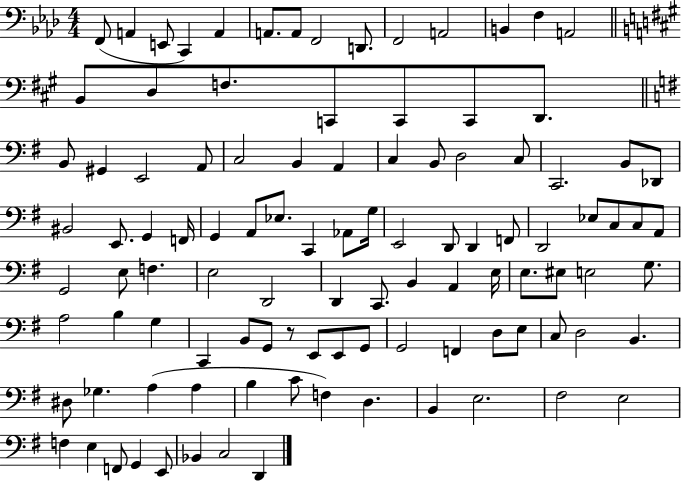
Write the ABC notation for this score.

X:1
T:
M:4/4
L:1/8
K:Ab clef=bass
(F,, =A,,2 =E,, C,,2) =A,,2 | =A,,3/2 =A,, F,,4 =D,,3/2 | F,,4 =A,,4 | =B,,2 F,2 =A,,4 ||
K:A clef=bass
B,, D, =F,3/2 =C,, =C,, =C,, D,,3/2 ||
K:G clef=bass
B,, ^G,,2 E,,4 A,, | C,4 B,,2 A,,2 | C,2 B,, D,4 C, | C,,6 B,, _D,, |
^B,,4 E,,3/2 G,,2 =F,,/2 | G,,2 A,, _E,3/2 C,,2 _A,, G,/2 | E,,4 D,, D,,2 =F,, | D,,4 _E, C, C, A,, |
G,,4 E, =F,3 | E,4 D,,4 | D,,2 C,,3/2 B,,2 A,,2 E,/2 | E,3/2 ^E, =E,4 G,3/2 |
A,4 B,2 G,2 | C,,2 B,, G,, z E,, E,, G,, | G,,4 =F,,2 D, E, | C, D,4 B,,3 |
^D, _G,3 (A,2 A,2 | B,2 C =F,2) D,3 | B,,2 E,6 | F,4 E,4 |
=F,2 E,2 =F,, G,,2 E,, | _B,,2 C,4 D,,2 |]